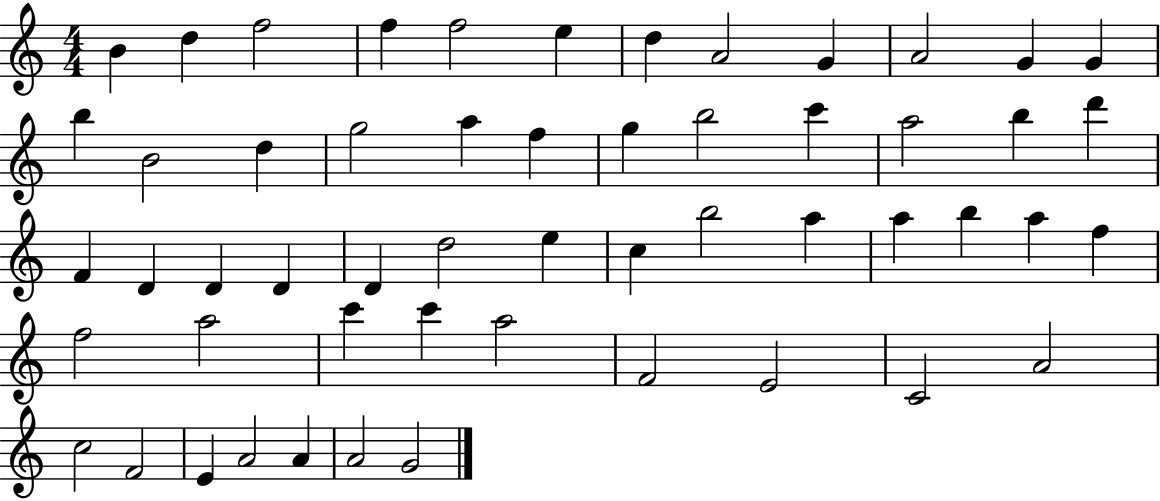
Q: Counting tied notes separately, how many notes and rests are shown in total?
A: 54